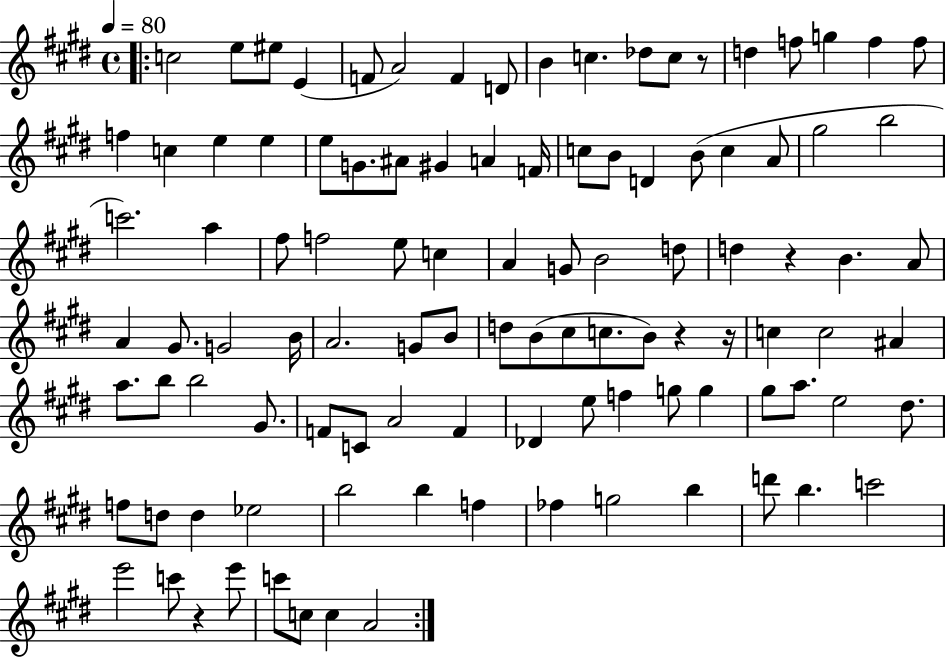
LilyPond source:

{
  \clef treble
  \time 4/4
  \defaultTimeSignature
  \key e \major
  \tempo 4 = 80
  \repeat volta 2 { \bar ".|:" c''2 e''8 eis''8 e'4( | f'8 a'2) f'4 d'8 | b'4 c''4. des''8 c''8 r8 | d''4 f''8 g''4 f''4 f''8 | \break f''4 c''4 e''4 e''4 | e''8 g'8. ais'8 gis'4 a'4 f'16 | c''8 b'8 d'4 b'8( c''4 a'8 | gis''2 b''2 | \break c'''2.) a''4 | fis''8 f''2 e''8 c''4 | a'4 g'8 b'2 d''8 | d''4 r4 b'4. a'8 | \break a'4 gis'8. g'2 b'16 | a'2. g'8 b'8 | d''8 b'8( cis''8 c''8. b'8) r4 r16 | c''4 c''2 ais'4 | \break a''8. b''8 b''2 gis'8. | f'8 c'8 a'2 f'4 | des'4 e''8 f''4 g''8 g''4 | gis''8 a''8. e''2 dis''8. | \break f''8 d''8 d''4 ees''2 | b''2 b''4 f''4 | fes''4 g''2 b''4 | d'''8 b''4. c'''2 | \break e'''2 c'''8 r4 e'''8 | c'''8 c''8 c''4 a'2 | }
}